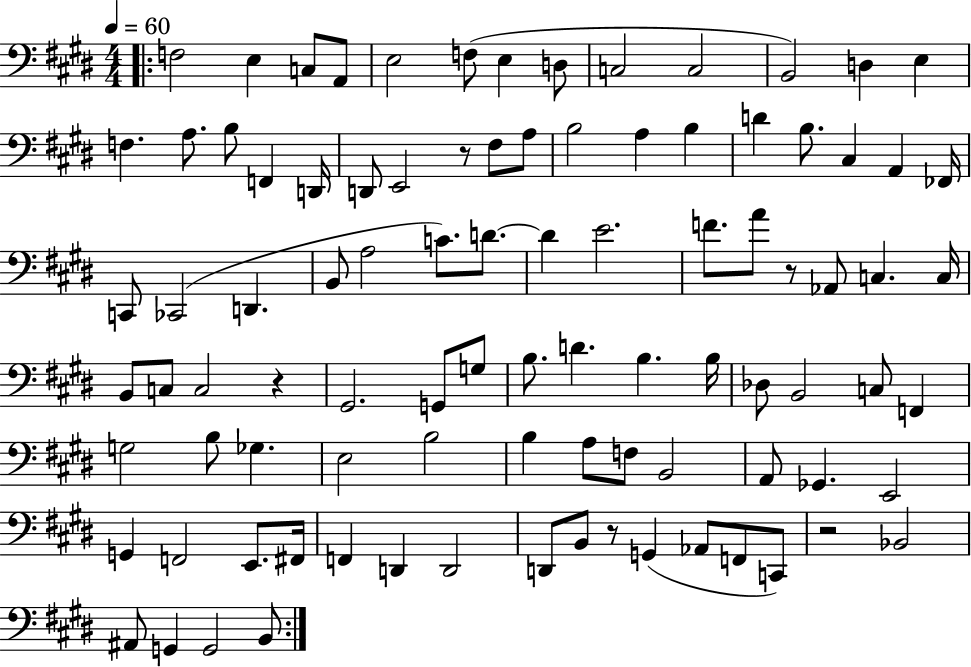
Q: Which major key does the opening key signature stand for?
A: E major